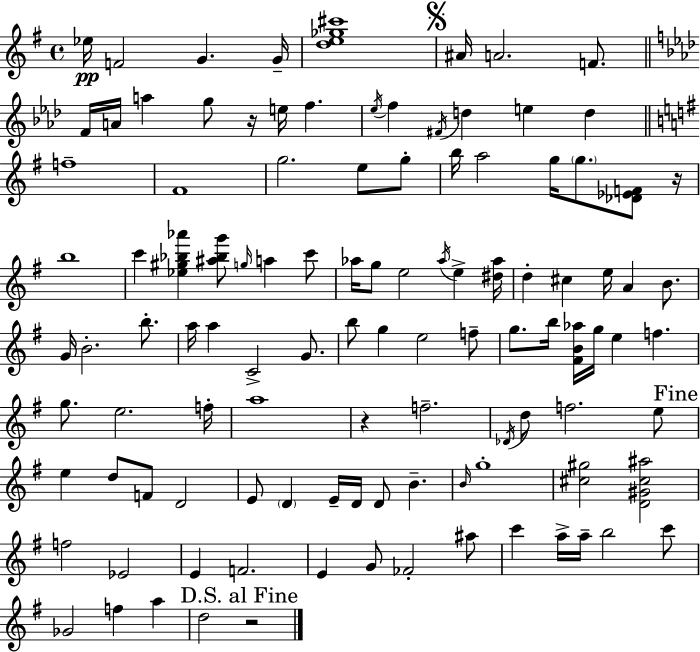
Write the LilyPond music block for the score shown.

{
  \clef treble
  \time 4/4
  \defaultTimeSignature
  \key g \major
  ees''16\pp f'2 g'4. g'16-- | <d'' e'' ges'' cis'''>1 | \mark \markup { \musicglyph "scripts.segno" } ais'16 a'2. f'8. | \bar "||" \break \key aes \major f'16 a'16 a''4 g''8 r16 e''16 f''4. | \acciaccatura { ees''16 } f''4 \acciaccatura { fis'16 } d''4 e''4 d''4 | \bar "||" \break \key e \minor f''1-- | fis'1 | g''2. e''8 g''8-. | b''16 a''2 g''16 \parenthesize g''8. <des' ees' f'>8 r16 | \break b''1 | c'''4 <ees'' gis'' bes'' aes'''>4 <ais'' bes'' g'''>8 \grace { g''16 } a''4 c'''8 | aes''16 g''8 e''2 \acciaccatura { aes''16 } e''4-> <dis'' aes''>16 | d''4-. cis''4 e''16 a'4 b'8. | \break g'16 b'2.-. b''8.-. | a''16 a''4 c'2-> g'8. | b''8 g''4 e''2 f''8-- | g''8. b''16 <fis' b' aes''>16 g''16 e''4 f''4. | \break g''8. e''2. f''16-. | a''1 | r4 f''2.-- | \acciaccatura { des'16 } d''8 f''2. e''8 | \break \once \override Score.RehearsalMark.break-visibility = #begin-of-line-invisible \once \override Score.RehearsalMark.self-alignment-X = #RIGHT \mark "Fine" e''4 d''8 f'8 d'2 | e'8 \parenthesize d'4 e'16-- d'16 d'8 b'4.-- | \grace { b'16 } g''1-. | <cis'' gis''>2 <d' gis' cis'' ais''>2 | \break f''2 ees'2 | e'4 f'2. | e'4 g'8 fes'2-. ais''8 | c'''4 a''16-> a''16-- b''2 c'''8 | \break ges'2 f''4 a''4 | d''2 r2 | \once \override Score.RehearsalMark.break-visibility = #begin-of-line-invisible \once \override Score.RehearsalMark.self-alignment-X = #RIGHT \mark "D.S. al Fine" \bar "|."
}